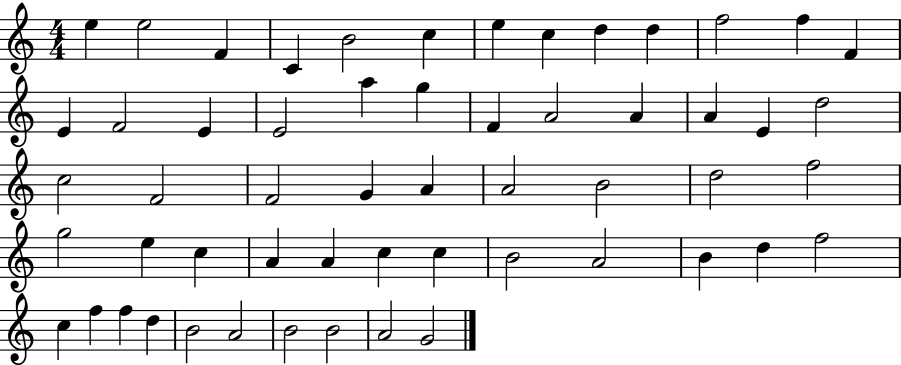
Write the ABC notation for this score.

X:1
T:
M:4/4
L:1/8
K:C
e2 e4 F2 | C2 B4 c2 | e2 c2 d2 d2 | f4 f2 F2 |
E2 F4 E2 | E4 a2 g2 | F2 A4 A2 | A2 E2 d4 |
c4 F4 | F4 G2 A2 | A4 B4 | d4 f4 |
g4 e2 c2 | A2 A2 c2 c2 | B4 A4 | B2 d2 f4 |
c2 f2 f2 d2 | B4 A4 | B4 B4 | A4 G4 |]